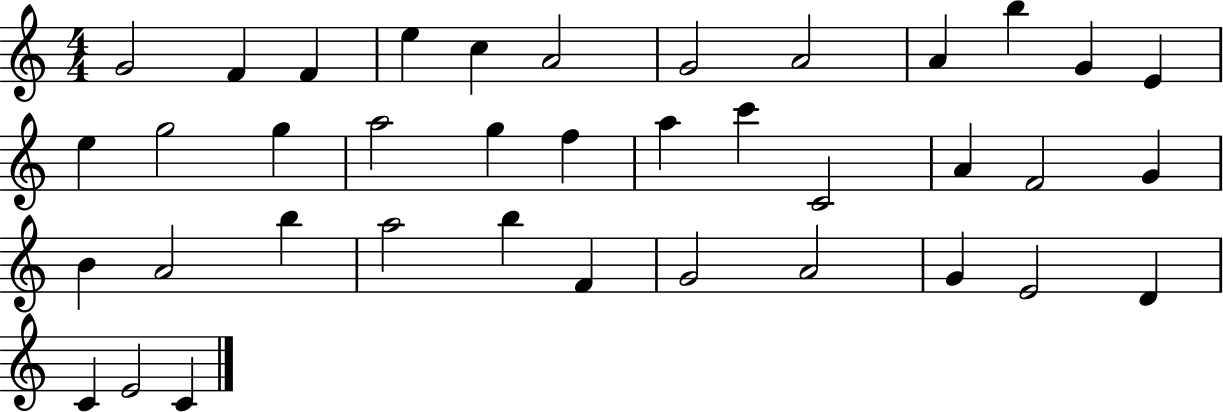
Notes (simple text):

G4/h F4/q F4/q E5/q C5/q A4/h G4/h A4/h A4/q B5/q G4/q E4/q E5/q G5/h G5/q A5/h G5/q F5/q A5/q C6/q C4/h A4/q F4/h G4/q B4/q A4/h B5/q A5/h B5/q F4/q G4/h A4/h G4/q E4/h D4/q C4/q E4/h C4/q